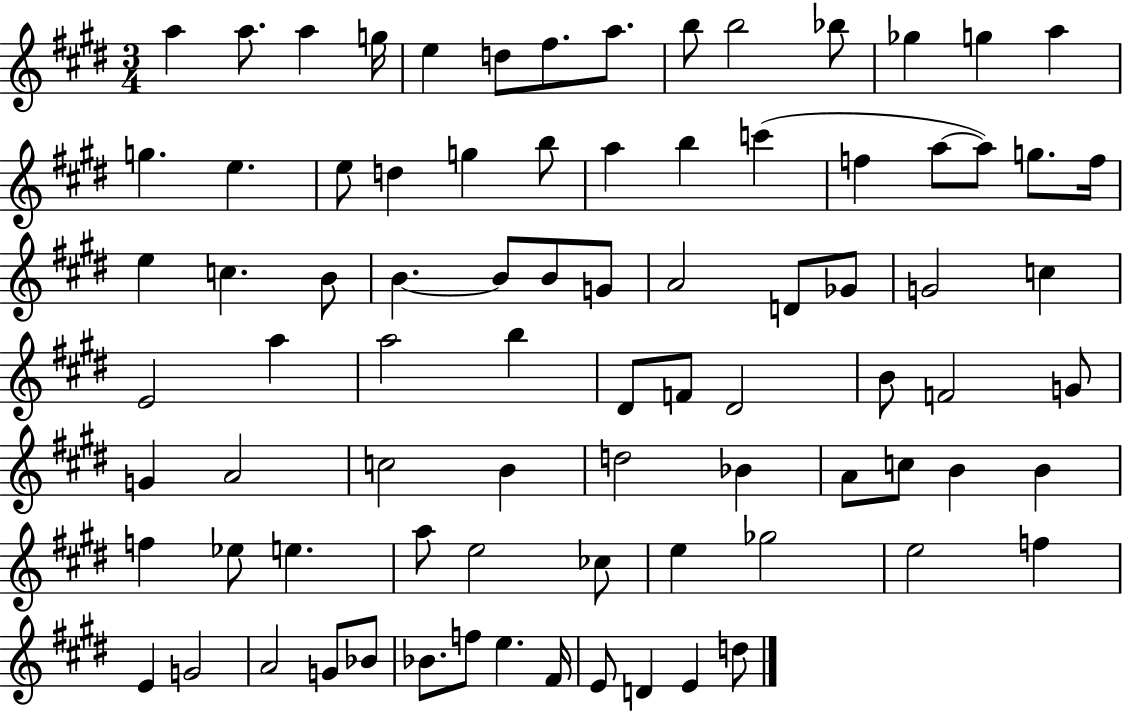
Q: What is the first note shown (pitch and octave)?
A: A5